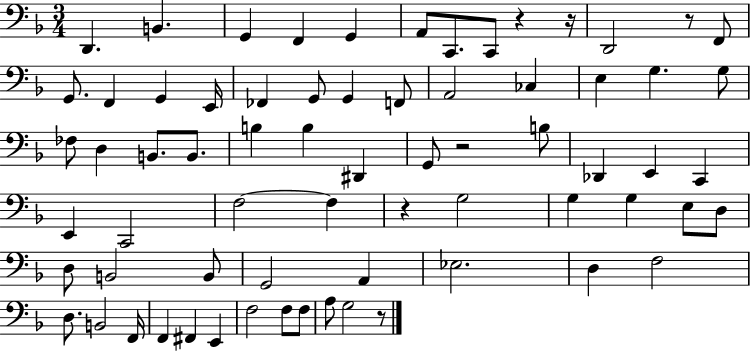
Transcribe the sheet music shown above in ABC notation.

X:1
T:
M:3/4
L:1/8
K:F clef=bass
D,,3 =B,,3 | G,,2 F,,2 G,,2 | A,, C,,3/2 C,, z2 z/2 | D,,4 z F,, |
G,,3/2 F,,2 G,,2 E,,/2 | _F,,2 G,, G,,2 =F,, | A,,4 _C,2 | E,2 G,3 G, |
_F, D,2 =B,,3/2 =B,,3/2 | =B,2 =B,2 ^D,,2 | G,, z4 =B, | _D,,2 E,,2 C,,2 |
E,,2 C,,4 | F,4- F,2 | z2 G,4 | G,2 G,2 E, D, |
D, =B,,4 =B,, | G,,4 A,,2 | _E,6 | D,2 F,4 |
D,3/2 =B,,4 F,,/2 | F,,2 ^F,,2 E,,2 | F,4 F, F, | A, G,4 z |]